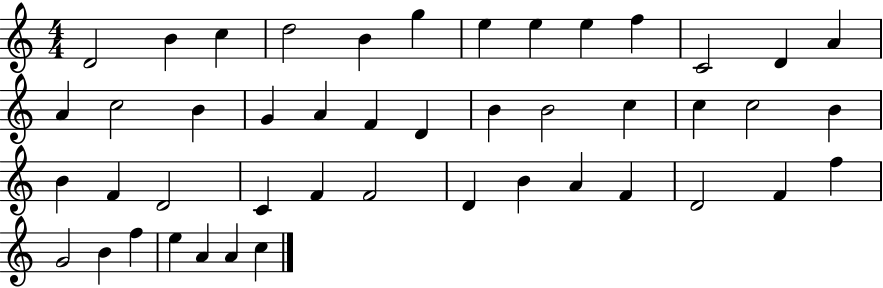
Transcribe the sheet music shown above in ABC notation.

X:1
T:
M:4/4
L:1/8
K:C
D4 B2 c2 | d4 B2 g2 | e2 e2 e2 f2 | C4 D2 A2 |
A2 c4 B2 | G2 A2 F2 D2 | B2 B4 c2 | c2 c4 B2 |
B2 F2 D4 | C2 F2 F4 | D2 B2 A2 F2 | D4 F2 f2 |
G4 B2 f2 | e2 A2 A2 c2 |]